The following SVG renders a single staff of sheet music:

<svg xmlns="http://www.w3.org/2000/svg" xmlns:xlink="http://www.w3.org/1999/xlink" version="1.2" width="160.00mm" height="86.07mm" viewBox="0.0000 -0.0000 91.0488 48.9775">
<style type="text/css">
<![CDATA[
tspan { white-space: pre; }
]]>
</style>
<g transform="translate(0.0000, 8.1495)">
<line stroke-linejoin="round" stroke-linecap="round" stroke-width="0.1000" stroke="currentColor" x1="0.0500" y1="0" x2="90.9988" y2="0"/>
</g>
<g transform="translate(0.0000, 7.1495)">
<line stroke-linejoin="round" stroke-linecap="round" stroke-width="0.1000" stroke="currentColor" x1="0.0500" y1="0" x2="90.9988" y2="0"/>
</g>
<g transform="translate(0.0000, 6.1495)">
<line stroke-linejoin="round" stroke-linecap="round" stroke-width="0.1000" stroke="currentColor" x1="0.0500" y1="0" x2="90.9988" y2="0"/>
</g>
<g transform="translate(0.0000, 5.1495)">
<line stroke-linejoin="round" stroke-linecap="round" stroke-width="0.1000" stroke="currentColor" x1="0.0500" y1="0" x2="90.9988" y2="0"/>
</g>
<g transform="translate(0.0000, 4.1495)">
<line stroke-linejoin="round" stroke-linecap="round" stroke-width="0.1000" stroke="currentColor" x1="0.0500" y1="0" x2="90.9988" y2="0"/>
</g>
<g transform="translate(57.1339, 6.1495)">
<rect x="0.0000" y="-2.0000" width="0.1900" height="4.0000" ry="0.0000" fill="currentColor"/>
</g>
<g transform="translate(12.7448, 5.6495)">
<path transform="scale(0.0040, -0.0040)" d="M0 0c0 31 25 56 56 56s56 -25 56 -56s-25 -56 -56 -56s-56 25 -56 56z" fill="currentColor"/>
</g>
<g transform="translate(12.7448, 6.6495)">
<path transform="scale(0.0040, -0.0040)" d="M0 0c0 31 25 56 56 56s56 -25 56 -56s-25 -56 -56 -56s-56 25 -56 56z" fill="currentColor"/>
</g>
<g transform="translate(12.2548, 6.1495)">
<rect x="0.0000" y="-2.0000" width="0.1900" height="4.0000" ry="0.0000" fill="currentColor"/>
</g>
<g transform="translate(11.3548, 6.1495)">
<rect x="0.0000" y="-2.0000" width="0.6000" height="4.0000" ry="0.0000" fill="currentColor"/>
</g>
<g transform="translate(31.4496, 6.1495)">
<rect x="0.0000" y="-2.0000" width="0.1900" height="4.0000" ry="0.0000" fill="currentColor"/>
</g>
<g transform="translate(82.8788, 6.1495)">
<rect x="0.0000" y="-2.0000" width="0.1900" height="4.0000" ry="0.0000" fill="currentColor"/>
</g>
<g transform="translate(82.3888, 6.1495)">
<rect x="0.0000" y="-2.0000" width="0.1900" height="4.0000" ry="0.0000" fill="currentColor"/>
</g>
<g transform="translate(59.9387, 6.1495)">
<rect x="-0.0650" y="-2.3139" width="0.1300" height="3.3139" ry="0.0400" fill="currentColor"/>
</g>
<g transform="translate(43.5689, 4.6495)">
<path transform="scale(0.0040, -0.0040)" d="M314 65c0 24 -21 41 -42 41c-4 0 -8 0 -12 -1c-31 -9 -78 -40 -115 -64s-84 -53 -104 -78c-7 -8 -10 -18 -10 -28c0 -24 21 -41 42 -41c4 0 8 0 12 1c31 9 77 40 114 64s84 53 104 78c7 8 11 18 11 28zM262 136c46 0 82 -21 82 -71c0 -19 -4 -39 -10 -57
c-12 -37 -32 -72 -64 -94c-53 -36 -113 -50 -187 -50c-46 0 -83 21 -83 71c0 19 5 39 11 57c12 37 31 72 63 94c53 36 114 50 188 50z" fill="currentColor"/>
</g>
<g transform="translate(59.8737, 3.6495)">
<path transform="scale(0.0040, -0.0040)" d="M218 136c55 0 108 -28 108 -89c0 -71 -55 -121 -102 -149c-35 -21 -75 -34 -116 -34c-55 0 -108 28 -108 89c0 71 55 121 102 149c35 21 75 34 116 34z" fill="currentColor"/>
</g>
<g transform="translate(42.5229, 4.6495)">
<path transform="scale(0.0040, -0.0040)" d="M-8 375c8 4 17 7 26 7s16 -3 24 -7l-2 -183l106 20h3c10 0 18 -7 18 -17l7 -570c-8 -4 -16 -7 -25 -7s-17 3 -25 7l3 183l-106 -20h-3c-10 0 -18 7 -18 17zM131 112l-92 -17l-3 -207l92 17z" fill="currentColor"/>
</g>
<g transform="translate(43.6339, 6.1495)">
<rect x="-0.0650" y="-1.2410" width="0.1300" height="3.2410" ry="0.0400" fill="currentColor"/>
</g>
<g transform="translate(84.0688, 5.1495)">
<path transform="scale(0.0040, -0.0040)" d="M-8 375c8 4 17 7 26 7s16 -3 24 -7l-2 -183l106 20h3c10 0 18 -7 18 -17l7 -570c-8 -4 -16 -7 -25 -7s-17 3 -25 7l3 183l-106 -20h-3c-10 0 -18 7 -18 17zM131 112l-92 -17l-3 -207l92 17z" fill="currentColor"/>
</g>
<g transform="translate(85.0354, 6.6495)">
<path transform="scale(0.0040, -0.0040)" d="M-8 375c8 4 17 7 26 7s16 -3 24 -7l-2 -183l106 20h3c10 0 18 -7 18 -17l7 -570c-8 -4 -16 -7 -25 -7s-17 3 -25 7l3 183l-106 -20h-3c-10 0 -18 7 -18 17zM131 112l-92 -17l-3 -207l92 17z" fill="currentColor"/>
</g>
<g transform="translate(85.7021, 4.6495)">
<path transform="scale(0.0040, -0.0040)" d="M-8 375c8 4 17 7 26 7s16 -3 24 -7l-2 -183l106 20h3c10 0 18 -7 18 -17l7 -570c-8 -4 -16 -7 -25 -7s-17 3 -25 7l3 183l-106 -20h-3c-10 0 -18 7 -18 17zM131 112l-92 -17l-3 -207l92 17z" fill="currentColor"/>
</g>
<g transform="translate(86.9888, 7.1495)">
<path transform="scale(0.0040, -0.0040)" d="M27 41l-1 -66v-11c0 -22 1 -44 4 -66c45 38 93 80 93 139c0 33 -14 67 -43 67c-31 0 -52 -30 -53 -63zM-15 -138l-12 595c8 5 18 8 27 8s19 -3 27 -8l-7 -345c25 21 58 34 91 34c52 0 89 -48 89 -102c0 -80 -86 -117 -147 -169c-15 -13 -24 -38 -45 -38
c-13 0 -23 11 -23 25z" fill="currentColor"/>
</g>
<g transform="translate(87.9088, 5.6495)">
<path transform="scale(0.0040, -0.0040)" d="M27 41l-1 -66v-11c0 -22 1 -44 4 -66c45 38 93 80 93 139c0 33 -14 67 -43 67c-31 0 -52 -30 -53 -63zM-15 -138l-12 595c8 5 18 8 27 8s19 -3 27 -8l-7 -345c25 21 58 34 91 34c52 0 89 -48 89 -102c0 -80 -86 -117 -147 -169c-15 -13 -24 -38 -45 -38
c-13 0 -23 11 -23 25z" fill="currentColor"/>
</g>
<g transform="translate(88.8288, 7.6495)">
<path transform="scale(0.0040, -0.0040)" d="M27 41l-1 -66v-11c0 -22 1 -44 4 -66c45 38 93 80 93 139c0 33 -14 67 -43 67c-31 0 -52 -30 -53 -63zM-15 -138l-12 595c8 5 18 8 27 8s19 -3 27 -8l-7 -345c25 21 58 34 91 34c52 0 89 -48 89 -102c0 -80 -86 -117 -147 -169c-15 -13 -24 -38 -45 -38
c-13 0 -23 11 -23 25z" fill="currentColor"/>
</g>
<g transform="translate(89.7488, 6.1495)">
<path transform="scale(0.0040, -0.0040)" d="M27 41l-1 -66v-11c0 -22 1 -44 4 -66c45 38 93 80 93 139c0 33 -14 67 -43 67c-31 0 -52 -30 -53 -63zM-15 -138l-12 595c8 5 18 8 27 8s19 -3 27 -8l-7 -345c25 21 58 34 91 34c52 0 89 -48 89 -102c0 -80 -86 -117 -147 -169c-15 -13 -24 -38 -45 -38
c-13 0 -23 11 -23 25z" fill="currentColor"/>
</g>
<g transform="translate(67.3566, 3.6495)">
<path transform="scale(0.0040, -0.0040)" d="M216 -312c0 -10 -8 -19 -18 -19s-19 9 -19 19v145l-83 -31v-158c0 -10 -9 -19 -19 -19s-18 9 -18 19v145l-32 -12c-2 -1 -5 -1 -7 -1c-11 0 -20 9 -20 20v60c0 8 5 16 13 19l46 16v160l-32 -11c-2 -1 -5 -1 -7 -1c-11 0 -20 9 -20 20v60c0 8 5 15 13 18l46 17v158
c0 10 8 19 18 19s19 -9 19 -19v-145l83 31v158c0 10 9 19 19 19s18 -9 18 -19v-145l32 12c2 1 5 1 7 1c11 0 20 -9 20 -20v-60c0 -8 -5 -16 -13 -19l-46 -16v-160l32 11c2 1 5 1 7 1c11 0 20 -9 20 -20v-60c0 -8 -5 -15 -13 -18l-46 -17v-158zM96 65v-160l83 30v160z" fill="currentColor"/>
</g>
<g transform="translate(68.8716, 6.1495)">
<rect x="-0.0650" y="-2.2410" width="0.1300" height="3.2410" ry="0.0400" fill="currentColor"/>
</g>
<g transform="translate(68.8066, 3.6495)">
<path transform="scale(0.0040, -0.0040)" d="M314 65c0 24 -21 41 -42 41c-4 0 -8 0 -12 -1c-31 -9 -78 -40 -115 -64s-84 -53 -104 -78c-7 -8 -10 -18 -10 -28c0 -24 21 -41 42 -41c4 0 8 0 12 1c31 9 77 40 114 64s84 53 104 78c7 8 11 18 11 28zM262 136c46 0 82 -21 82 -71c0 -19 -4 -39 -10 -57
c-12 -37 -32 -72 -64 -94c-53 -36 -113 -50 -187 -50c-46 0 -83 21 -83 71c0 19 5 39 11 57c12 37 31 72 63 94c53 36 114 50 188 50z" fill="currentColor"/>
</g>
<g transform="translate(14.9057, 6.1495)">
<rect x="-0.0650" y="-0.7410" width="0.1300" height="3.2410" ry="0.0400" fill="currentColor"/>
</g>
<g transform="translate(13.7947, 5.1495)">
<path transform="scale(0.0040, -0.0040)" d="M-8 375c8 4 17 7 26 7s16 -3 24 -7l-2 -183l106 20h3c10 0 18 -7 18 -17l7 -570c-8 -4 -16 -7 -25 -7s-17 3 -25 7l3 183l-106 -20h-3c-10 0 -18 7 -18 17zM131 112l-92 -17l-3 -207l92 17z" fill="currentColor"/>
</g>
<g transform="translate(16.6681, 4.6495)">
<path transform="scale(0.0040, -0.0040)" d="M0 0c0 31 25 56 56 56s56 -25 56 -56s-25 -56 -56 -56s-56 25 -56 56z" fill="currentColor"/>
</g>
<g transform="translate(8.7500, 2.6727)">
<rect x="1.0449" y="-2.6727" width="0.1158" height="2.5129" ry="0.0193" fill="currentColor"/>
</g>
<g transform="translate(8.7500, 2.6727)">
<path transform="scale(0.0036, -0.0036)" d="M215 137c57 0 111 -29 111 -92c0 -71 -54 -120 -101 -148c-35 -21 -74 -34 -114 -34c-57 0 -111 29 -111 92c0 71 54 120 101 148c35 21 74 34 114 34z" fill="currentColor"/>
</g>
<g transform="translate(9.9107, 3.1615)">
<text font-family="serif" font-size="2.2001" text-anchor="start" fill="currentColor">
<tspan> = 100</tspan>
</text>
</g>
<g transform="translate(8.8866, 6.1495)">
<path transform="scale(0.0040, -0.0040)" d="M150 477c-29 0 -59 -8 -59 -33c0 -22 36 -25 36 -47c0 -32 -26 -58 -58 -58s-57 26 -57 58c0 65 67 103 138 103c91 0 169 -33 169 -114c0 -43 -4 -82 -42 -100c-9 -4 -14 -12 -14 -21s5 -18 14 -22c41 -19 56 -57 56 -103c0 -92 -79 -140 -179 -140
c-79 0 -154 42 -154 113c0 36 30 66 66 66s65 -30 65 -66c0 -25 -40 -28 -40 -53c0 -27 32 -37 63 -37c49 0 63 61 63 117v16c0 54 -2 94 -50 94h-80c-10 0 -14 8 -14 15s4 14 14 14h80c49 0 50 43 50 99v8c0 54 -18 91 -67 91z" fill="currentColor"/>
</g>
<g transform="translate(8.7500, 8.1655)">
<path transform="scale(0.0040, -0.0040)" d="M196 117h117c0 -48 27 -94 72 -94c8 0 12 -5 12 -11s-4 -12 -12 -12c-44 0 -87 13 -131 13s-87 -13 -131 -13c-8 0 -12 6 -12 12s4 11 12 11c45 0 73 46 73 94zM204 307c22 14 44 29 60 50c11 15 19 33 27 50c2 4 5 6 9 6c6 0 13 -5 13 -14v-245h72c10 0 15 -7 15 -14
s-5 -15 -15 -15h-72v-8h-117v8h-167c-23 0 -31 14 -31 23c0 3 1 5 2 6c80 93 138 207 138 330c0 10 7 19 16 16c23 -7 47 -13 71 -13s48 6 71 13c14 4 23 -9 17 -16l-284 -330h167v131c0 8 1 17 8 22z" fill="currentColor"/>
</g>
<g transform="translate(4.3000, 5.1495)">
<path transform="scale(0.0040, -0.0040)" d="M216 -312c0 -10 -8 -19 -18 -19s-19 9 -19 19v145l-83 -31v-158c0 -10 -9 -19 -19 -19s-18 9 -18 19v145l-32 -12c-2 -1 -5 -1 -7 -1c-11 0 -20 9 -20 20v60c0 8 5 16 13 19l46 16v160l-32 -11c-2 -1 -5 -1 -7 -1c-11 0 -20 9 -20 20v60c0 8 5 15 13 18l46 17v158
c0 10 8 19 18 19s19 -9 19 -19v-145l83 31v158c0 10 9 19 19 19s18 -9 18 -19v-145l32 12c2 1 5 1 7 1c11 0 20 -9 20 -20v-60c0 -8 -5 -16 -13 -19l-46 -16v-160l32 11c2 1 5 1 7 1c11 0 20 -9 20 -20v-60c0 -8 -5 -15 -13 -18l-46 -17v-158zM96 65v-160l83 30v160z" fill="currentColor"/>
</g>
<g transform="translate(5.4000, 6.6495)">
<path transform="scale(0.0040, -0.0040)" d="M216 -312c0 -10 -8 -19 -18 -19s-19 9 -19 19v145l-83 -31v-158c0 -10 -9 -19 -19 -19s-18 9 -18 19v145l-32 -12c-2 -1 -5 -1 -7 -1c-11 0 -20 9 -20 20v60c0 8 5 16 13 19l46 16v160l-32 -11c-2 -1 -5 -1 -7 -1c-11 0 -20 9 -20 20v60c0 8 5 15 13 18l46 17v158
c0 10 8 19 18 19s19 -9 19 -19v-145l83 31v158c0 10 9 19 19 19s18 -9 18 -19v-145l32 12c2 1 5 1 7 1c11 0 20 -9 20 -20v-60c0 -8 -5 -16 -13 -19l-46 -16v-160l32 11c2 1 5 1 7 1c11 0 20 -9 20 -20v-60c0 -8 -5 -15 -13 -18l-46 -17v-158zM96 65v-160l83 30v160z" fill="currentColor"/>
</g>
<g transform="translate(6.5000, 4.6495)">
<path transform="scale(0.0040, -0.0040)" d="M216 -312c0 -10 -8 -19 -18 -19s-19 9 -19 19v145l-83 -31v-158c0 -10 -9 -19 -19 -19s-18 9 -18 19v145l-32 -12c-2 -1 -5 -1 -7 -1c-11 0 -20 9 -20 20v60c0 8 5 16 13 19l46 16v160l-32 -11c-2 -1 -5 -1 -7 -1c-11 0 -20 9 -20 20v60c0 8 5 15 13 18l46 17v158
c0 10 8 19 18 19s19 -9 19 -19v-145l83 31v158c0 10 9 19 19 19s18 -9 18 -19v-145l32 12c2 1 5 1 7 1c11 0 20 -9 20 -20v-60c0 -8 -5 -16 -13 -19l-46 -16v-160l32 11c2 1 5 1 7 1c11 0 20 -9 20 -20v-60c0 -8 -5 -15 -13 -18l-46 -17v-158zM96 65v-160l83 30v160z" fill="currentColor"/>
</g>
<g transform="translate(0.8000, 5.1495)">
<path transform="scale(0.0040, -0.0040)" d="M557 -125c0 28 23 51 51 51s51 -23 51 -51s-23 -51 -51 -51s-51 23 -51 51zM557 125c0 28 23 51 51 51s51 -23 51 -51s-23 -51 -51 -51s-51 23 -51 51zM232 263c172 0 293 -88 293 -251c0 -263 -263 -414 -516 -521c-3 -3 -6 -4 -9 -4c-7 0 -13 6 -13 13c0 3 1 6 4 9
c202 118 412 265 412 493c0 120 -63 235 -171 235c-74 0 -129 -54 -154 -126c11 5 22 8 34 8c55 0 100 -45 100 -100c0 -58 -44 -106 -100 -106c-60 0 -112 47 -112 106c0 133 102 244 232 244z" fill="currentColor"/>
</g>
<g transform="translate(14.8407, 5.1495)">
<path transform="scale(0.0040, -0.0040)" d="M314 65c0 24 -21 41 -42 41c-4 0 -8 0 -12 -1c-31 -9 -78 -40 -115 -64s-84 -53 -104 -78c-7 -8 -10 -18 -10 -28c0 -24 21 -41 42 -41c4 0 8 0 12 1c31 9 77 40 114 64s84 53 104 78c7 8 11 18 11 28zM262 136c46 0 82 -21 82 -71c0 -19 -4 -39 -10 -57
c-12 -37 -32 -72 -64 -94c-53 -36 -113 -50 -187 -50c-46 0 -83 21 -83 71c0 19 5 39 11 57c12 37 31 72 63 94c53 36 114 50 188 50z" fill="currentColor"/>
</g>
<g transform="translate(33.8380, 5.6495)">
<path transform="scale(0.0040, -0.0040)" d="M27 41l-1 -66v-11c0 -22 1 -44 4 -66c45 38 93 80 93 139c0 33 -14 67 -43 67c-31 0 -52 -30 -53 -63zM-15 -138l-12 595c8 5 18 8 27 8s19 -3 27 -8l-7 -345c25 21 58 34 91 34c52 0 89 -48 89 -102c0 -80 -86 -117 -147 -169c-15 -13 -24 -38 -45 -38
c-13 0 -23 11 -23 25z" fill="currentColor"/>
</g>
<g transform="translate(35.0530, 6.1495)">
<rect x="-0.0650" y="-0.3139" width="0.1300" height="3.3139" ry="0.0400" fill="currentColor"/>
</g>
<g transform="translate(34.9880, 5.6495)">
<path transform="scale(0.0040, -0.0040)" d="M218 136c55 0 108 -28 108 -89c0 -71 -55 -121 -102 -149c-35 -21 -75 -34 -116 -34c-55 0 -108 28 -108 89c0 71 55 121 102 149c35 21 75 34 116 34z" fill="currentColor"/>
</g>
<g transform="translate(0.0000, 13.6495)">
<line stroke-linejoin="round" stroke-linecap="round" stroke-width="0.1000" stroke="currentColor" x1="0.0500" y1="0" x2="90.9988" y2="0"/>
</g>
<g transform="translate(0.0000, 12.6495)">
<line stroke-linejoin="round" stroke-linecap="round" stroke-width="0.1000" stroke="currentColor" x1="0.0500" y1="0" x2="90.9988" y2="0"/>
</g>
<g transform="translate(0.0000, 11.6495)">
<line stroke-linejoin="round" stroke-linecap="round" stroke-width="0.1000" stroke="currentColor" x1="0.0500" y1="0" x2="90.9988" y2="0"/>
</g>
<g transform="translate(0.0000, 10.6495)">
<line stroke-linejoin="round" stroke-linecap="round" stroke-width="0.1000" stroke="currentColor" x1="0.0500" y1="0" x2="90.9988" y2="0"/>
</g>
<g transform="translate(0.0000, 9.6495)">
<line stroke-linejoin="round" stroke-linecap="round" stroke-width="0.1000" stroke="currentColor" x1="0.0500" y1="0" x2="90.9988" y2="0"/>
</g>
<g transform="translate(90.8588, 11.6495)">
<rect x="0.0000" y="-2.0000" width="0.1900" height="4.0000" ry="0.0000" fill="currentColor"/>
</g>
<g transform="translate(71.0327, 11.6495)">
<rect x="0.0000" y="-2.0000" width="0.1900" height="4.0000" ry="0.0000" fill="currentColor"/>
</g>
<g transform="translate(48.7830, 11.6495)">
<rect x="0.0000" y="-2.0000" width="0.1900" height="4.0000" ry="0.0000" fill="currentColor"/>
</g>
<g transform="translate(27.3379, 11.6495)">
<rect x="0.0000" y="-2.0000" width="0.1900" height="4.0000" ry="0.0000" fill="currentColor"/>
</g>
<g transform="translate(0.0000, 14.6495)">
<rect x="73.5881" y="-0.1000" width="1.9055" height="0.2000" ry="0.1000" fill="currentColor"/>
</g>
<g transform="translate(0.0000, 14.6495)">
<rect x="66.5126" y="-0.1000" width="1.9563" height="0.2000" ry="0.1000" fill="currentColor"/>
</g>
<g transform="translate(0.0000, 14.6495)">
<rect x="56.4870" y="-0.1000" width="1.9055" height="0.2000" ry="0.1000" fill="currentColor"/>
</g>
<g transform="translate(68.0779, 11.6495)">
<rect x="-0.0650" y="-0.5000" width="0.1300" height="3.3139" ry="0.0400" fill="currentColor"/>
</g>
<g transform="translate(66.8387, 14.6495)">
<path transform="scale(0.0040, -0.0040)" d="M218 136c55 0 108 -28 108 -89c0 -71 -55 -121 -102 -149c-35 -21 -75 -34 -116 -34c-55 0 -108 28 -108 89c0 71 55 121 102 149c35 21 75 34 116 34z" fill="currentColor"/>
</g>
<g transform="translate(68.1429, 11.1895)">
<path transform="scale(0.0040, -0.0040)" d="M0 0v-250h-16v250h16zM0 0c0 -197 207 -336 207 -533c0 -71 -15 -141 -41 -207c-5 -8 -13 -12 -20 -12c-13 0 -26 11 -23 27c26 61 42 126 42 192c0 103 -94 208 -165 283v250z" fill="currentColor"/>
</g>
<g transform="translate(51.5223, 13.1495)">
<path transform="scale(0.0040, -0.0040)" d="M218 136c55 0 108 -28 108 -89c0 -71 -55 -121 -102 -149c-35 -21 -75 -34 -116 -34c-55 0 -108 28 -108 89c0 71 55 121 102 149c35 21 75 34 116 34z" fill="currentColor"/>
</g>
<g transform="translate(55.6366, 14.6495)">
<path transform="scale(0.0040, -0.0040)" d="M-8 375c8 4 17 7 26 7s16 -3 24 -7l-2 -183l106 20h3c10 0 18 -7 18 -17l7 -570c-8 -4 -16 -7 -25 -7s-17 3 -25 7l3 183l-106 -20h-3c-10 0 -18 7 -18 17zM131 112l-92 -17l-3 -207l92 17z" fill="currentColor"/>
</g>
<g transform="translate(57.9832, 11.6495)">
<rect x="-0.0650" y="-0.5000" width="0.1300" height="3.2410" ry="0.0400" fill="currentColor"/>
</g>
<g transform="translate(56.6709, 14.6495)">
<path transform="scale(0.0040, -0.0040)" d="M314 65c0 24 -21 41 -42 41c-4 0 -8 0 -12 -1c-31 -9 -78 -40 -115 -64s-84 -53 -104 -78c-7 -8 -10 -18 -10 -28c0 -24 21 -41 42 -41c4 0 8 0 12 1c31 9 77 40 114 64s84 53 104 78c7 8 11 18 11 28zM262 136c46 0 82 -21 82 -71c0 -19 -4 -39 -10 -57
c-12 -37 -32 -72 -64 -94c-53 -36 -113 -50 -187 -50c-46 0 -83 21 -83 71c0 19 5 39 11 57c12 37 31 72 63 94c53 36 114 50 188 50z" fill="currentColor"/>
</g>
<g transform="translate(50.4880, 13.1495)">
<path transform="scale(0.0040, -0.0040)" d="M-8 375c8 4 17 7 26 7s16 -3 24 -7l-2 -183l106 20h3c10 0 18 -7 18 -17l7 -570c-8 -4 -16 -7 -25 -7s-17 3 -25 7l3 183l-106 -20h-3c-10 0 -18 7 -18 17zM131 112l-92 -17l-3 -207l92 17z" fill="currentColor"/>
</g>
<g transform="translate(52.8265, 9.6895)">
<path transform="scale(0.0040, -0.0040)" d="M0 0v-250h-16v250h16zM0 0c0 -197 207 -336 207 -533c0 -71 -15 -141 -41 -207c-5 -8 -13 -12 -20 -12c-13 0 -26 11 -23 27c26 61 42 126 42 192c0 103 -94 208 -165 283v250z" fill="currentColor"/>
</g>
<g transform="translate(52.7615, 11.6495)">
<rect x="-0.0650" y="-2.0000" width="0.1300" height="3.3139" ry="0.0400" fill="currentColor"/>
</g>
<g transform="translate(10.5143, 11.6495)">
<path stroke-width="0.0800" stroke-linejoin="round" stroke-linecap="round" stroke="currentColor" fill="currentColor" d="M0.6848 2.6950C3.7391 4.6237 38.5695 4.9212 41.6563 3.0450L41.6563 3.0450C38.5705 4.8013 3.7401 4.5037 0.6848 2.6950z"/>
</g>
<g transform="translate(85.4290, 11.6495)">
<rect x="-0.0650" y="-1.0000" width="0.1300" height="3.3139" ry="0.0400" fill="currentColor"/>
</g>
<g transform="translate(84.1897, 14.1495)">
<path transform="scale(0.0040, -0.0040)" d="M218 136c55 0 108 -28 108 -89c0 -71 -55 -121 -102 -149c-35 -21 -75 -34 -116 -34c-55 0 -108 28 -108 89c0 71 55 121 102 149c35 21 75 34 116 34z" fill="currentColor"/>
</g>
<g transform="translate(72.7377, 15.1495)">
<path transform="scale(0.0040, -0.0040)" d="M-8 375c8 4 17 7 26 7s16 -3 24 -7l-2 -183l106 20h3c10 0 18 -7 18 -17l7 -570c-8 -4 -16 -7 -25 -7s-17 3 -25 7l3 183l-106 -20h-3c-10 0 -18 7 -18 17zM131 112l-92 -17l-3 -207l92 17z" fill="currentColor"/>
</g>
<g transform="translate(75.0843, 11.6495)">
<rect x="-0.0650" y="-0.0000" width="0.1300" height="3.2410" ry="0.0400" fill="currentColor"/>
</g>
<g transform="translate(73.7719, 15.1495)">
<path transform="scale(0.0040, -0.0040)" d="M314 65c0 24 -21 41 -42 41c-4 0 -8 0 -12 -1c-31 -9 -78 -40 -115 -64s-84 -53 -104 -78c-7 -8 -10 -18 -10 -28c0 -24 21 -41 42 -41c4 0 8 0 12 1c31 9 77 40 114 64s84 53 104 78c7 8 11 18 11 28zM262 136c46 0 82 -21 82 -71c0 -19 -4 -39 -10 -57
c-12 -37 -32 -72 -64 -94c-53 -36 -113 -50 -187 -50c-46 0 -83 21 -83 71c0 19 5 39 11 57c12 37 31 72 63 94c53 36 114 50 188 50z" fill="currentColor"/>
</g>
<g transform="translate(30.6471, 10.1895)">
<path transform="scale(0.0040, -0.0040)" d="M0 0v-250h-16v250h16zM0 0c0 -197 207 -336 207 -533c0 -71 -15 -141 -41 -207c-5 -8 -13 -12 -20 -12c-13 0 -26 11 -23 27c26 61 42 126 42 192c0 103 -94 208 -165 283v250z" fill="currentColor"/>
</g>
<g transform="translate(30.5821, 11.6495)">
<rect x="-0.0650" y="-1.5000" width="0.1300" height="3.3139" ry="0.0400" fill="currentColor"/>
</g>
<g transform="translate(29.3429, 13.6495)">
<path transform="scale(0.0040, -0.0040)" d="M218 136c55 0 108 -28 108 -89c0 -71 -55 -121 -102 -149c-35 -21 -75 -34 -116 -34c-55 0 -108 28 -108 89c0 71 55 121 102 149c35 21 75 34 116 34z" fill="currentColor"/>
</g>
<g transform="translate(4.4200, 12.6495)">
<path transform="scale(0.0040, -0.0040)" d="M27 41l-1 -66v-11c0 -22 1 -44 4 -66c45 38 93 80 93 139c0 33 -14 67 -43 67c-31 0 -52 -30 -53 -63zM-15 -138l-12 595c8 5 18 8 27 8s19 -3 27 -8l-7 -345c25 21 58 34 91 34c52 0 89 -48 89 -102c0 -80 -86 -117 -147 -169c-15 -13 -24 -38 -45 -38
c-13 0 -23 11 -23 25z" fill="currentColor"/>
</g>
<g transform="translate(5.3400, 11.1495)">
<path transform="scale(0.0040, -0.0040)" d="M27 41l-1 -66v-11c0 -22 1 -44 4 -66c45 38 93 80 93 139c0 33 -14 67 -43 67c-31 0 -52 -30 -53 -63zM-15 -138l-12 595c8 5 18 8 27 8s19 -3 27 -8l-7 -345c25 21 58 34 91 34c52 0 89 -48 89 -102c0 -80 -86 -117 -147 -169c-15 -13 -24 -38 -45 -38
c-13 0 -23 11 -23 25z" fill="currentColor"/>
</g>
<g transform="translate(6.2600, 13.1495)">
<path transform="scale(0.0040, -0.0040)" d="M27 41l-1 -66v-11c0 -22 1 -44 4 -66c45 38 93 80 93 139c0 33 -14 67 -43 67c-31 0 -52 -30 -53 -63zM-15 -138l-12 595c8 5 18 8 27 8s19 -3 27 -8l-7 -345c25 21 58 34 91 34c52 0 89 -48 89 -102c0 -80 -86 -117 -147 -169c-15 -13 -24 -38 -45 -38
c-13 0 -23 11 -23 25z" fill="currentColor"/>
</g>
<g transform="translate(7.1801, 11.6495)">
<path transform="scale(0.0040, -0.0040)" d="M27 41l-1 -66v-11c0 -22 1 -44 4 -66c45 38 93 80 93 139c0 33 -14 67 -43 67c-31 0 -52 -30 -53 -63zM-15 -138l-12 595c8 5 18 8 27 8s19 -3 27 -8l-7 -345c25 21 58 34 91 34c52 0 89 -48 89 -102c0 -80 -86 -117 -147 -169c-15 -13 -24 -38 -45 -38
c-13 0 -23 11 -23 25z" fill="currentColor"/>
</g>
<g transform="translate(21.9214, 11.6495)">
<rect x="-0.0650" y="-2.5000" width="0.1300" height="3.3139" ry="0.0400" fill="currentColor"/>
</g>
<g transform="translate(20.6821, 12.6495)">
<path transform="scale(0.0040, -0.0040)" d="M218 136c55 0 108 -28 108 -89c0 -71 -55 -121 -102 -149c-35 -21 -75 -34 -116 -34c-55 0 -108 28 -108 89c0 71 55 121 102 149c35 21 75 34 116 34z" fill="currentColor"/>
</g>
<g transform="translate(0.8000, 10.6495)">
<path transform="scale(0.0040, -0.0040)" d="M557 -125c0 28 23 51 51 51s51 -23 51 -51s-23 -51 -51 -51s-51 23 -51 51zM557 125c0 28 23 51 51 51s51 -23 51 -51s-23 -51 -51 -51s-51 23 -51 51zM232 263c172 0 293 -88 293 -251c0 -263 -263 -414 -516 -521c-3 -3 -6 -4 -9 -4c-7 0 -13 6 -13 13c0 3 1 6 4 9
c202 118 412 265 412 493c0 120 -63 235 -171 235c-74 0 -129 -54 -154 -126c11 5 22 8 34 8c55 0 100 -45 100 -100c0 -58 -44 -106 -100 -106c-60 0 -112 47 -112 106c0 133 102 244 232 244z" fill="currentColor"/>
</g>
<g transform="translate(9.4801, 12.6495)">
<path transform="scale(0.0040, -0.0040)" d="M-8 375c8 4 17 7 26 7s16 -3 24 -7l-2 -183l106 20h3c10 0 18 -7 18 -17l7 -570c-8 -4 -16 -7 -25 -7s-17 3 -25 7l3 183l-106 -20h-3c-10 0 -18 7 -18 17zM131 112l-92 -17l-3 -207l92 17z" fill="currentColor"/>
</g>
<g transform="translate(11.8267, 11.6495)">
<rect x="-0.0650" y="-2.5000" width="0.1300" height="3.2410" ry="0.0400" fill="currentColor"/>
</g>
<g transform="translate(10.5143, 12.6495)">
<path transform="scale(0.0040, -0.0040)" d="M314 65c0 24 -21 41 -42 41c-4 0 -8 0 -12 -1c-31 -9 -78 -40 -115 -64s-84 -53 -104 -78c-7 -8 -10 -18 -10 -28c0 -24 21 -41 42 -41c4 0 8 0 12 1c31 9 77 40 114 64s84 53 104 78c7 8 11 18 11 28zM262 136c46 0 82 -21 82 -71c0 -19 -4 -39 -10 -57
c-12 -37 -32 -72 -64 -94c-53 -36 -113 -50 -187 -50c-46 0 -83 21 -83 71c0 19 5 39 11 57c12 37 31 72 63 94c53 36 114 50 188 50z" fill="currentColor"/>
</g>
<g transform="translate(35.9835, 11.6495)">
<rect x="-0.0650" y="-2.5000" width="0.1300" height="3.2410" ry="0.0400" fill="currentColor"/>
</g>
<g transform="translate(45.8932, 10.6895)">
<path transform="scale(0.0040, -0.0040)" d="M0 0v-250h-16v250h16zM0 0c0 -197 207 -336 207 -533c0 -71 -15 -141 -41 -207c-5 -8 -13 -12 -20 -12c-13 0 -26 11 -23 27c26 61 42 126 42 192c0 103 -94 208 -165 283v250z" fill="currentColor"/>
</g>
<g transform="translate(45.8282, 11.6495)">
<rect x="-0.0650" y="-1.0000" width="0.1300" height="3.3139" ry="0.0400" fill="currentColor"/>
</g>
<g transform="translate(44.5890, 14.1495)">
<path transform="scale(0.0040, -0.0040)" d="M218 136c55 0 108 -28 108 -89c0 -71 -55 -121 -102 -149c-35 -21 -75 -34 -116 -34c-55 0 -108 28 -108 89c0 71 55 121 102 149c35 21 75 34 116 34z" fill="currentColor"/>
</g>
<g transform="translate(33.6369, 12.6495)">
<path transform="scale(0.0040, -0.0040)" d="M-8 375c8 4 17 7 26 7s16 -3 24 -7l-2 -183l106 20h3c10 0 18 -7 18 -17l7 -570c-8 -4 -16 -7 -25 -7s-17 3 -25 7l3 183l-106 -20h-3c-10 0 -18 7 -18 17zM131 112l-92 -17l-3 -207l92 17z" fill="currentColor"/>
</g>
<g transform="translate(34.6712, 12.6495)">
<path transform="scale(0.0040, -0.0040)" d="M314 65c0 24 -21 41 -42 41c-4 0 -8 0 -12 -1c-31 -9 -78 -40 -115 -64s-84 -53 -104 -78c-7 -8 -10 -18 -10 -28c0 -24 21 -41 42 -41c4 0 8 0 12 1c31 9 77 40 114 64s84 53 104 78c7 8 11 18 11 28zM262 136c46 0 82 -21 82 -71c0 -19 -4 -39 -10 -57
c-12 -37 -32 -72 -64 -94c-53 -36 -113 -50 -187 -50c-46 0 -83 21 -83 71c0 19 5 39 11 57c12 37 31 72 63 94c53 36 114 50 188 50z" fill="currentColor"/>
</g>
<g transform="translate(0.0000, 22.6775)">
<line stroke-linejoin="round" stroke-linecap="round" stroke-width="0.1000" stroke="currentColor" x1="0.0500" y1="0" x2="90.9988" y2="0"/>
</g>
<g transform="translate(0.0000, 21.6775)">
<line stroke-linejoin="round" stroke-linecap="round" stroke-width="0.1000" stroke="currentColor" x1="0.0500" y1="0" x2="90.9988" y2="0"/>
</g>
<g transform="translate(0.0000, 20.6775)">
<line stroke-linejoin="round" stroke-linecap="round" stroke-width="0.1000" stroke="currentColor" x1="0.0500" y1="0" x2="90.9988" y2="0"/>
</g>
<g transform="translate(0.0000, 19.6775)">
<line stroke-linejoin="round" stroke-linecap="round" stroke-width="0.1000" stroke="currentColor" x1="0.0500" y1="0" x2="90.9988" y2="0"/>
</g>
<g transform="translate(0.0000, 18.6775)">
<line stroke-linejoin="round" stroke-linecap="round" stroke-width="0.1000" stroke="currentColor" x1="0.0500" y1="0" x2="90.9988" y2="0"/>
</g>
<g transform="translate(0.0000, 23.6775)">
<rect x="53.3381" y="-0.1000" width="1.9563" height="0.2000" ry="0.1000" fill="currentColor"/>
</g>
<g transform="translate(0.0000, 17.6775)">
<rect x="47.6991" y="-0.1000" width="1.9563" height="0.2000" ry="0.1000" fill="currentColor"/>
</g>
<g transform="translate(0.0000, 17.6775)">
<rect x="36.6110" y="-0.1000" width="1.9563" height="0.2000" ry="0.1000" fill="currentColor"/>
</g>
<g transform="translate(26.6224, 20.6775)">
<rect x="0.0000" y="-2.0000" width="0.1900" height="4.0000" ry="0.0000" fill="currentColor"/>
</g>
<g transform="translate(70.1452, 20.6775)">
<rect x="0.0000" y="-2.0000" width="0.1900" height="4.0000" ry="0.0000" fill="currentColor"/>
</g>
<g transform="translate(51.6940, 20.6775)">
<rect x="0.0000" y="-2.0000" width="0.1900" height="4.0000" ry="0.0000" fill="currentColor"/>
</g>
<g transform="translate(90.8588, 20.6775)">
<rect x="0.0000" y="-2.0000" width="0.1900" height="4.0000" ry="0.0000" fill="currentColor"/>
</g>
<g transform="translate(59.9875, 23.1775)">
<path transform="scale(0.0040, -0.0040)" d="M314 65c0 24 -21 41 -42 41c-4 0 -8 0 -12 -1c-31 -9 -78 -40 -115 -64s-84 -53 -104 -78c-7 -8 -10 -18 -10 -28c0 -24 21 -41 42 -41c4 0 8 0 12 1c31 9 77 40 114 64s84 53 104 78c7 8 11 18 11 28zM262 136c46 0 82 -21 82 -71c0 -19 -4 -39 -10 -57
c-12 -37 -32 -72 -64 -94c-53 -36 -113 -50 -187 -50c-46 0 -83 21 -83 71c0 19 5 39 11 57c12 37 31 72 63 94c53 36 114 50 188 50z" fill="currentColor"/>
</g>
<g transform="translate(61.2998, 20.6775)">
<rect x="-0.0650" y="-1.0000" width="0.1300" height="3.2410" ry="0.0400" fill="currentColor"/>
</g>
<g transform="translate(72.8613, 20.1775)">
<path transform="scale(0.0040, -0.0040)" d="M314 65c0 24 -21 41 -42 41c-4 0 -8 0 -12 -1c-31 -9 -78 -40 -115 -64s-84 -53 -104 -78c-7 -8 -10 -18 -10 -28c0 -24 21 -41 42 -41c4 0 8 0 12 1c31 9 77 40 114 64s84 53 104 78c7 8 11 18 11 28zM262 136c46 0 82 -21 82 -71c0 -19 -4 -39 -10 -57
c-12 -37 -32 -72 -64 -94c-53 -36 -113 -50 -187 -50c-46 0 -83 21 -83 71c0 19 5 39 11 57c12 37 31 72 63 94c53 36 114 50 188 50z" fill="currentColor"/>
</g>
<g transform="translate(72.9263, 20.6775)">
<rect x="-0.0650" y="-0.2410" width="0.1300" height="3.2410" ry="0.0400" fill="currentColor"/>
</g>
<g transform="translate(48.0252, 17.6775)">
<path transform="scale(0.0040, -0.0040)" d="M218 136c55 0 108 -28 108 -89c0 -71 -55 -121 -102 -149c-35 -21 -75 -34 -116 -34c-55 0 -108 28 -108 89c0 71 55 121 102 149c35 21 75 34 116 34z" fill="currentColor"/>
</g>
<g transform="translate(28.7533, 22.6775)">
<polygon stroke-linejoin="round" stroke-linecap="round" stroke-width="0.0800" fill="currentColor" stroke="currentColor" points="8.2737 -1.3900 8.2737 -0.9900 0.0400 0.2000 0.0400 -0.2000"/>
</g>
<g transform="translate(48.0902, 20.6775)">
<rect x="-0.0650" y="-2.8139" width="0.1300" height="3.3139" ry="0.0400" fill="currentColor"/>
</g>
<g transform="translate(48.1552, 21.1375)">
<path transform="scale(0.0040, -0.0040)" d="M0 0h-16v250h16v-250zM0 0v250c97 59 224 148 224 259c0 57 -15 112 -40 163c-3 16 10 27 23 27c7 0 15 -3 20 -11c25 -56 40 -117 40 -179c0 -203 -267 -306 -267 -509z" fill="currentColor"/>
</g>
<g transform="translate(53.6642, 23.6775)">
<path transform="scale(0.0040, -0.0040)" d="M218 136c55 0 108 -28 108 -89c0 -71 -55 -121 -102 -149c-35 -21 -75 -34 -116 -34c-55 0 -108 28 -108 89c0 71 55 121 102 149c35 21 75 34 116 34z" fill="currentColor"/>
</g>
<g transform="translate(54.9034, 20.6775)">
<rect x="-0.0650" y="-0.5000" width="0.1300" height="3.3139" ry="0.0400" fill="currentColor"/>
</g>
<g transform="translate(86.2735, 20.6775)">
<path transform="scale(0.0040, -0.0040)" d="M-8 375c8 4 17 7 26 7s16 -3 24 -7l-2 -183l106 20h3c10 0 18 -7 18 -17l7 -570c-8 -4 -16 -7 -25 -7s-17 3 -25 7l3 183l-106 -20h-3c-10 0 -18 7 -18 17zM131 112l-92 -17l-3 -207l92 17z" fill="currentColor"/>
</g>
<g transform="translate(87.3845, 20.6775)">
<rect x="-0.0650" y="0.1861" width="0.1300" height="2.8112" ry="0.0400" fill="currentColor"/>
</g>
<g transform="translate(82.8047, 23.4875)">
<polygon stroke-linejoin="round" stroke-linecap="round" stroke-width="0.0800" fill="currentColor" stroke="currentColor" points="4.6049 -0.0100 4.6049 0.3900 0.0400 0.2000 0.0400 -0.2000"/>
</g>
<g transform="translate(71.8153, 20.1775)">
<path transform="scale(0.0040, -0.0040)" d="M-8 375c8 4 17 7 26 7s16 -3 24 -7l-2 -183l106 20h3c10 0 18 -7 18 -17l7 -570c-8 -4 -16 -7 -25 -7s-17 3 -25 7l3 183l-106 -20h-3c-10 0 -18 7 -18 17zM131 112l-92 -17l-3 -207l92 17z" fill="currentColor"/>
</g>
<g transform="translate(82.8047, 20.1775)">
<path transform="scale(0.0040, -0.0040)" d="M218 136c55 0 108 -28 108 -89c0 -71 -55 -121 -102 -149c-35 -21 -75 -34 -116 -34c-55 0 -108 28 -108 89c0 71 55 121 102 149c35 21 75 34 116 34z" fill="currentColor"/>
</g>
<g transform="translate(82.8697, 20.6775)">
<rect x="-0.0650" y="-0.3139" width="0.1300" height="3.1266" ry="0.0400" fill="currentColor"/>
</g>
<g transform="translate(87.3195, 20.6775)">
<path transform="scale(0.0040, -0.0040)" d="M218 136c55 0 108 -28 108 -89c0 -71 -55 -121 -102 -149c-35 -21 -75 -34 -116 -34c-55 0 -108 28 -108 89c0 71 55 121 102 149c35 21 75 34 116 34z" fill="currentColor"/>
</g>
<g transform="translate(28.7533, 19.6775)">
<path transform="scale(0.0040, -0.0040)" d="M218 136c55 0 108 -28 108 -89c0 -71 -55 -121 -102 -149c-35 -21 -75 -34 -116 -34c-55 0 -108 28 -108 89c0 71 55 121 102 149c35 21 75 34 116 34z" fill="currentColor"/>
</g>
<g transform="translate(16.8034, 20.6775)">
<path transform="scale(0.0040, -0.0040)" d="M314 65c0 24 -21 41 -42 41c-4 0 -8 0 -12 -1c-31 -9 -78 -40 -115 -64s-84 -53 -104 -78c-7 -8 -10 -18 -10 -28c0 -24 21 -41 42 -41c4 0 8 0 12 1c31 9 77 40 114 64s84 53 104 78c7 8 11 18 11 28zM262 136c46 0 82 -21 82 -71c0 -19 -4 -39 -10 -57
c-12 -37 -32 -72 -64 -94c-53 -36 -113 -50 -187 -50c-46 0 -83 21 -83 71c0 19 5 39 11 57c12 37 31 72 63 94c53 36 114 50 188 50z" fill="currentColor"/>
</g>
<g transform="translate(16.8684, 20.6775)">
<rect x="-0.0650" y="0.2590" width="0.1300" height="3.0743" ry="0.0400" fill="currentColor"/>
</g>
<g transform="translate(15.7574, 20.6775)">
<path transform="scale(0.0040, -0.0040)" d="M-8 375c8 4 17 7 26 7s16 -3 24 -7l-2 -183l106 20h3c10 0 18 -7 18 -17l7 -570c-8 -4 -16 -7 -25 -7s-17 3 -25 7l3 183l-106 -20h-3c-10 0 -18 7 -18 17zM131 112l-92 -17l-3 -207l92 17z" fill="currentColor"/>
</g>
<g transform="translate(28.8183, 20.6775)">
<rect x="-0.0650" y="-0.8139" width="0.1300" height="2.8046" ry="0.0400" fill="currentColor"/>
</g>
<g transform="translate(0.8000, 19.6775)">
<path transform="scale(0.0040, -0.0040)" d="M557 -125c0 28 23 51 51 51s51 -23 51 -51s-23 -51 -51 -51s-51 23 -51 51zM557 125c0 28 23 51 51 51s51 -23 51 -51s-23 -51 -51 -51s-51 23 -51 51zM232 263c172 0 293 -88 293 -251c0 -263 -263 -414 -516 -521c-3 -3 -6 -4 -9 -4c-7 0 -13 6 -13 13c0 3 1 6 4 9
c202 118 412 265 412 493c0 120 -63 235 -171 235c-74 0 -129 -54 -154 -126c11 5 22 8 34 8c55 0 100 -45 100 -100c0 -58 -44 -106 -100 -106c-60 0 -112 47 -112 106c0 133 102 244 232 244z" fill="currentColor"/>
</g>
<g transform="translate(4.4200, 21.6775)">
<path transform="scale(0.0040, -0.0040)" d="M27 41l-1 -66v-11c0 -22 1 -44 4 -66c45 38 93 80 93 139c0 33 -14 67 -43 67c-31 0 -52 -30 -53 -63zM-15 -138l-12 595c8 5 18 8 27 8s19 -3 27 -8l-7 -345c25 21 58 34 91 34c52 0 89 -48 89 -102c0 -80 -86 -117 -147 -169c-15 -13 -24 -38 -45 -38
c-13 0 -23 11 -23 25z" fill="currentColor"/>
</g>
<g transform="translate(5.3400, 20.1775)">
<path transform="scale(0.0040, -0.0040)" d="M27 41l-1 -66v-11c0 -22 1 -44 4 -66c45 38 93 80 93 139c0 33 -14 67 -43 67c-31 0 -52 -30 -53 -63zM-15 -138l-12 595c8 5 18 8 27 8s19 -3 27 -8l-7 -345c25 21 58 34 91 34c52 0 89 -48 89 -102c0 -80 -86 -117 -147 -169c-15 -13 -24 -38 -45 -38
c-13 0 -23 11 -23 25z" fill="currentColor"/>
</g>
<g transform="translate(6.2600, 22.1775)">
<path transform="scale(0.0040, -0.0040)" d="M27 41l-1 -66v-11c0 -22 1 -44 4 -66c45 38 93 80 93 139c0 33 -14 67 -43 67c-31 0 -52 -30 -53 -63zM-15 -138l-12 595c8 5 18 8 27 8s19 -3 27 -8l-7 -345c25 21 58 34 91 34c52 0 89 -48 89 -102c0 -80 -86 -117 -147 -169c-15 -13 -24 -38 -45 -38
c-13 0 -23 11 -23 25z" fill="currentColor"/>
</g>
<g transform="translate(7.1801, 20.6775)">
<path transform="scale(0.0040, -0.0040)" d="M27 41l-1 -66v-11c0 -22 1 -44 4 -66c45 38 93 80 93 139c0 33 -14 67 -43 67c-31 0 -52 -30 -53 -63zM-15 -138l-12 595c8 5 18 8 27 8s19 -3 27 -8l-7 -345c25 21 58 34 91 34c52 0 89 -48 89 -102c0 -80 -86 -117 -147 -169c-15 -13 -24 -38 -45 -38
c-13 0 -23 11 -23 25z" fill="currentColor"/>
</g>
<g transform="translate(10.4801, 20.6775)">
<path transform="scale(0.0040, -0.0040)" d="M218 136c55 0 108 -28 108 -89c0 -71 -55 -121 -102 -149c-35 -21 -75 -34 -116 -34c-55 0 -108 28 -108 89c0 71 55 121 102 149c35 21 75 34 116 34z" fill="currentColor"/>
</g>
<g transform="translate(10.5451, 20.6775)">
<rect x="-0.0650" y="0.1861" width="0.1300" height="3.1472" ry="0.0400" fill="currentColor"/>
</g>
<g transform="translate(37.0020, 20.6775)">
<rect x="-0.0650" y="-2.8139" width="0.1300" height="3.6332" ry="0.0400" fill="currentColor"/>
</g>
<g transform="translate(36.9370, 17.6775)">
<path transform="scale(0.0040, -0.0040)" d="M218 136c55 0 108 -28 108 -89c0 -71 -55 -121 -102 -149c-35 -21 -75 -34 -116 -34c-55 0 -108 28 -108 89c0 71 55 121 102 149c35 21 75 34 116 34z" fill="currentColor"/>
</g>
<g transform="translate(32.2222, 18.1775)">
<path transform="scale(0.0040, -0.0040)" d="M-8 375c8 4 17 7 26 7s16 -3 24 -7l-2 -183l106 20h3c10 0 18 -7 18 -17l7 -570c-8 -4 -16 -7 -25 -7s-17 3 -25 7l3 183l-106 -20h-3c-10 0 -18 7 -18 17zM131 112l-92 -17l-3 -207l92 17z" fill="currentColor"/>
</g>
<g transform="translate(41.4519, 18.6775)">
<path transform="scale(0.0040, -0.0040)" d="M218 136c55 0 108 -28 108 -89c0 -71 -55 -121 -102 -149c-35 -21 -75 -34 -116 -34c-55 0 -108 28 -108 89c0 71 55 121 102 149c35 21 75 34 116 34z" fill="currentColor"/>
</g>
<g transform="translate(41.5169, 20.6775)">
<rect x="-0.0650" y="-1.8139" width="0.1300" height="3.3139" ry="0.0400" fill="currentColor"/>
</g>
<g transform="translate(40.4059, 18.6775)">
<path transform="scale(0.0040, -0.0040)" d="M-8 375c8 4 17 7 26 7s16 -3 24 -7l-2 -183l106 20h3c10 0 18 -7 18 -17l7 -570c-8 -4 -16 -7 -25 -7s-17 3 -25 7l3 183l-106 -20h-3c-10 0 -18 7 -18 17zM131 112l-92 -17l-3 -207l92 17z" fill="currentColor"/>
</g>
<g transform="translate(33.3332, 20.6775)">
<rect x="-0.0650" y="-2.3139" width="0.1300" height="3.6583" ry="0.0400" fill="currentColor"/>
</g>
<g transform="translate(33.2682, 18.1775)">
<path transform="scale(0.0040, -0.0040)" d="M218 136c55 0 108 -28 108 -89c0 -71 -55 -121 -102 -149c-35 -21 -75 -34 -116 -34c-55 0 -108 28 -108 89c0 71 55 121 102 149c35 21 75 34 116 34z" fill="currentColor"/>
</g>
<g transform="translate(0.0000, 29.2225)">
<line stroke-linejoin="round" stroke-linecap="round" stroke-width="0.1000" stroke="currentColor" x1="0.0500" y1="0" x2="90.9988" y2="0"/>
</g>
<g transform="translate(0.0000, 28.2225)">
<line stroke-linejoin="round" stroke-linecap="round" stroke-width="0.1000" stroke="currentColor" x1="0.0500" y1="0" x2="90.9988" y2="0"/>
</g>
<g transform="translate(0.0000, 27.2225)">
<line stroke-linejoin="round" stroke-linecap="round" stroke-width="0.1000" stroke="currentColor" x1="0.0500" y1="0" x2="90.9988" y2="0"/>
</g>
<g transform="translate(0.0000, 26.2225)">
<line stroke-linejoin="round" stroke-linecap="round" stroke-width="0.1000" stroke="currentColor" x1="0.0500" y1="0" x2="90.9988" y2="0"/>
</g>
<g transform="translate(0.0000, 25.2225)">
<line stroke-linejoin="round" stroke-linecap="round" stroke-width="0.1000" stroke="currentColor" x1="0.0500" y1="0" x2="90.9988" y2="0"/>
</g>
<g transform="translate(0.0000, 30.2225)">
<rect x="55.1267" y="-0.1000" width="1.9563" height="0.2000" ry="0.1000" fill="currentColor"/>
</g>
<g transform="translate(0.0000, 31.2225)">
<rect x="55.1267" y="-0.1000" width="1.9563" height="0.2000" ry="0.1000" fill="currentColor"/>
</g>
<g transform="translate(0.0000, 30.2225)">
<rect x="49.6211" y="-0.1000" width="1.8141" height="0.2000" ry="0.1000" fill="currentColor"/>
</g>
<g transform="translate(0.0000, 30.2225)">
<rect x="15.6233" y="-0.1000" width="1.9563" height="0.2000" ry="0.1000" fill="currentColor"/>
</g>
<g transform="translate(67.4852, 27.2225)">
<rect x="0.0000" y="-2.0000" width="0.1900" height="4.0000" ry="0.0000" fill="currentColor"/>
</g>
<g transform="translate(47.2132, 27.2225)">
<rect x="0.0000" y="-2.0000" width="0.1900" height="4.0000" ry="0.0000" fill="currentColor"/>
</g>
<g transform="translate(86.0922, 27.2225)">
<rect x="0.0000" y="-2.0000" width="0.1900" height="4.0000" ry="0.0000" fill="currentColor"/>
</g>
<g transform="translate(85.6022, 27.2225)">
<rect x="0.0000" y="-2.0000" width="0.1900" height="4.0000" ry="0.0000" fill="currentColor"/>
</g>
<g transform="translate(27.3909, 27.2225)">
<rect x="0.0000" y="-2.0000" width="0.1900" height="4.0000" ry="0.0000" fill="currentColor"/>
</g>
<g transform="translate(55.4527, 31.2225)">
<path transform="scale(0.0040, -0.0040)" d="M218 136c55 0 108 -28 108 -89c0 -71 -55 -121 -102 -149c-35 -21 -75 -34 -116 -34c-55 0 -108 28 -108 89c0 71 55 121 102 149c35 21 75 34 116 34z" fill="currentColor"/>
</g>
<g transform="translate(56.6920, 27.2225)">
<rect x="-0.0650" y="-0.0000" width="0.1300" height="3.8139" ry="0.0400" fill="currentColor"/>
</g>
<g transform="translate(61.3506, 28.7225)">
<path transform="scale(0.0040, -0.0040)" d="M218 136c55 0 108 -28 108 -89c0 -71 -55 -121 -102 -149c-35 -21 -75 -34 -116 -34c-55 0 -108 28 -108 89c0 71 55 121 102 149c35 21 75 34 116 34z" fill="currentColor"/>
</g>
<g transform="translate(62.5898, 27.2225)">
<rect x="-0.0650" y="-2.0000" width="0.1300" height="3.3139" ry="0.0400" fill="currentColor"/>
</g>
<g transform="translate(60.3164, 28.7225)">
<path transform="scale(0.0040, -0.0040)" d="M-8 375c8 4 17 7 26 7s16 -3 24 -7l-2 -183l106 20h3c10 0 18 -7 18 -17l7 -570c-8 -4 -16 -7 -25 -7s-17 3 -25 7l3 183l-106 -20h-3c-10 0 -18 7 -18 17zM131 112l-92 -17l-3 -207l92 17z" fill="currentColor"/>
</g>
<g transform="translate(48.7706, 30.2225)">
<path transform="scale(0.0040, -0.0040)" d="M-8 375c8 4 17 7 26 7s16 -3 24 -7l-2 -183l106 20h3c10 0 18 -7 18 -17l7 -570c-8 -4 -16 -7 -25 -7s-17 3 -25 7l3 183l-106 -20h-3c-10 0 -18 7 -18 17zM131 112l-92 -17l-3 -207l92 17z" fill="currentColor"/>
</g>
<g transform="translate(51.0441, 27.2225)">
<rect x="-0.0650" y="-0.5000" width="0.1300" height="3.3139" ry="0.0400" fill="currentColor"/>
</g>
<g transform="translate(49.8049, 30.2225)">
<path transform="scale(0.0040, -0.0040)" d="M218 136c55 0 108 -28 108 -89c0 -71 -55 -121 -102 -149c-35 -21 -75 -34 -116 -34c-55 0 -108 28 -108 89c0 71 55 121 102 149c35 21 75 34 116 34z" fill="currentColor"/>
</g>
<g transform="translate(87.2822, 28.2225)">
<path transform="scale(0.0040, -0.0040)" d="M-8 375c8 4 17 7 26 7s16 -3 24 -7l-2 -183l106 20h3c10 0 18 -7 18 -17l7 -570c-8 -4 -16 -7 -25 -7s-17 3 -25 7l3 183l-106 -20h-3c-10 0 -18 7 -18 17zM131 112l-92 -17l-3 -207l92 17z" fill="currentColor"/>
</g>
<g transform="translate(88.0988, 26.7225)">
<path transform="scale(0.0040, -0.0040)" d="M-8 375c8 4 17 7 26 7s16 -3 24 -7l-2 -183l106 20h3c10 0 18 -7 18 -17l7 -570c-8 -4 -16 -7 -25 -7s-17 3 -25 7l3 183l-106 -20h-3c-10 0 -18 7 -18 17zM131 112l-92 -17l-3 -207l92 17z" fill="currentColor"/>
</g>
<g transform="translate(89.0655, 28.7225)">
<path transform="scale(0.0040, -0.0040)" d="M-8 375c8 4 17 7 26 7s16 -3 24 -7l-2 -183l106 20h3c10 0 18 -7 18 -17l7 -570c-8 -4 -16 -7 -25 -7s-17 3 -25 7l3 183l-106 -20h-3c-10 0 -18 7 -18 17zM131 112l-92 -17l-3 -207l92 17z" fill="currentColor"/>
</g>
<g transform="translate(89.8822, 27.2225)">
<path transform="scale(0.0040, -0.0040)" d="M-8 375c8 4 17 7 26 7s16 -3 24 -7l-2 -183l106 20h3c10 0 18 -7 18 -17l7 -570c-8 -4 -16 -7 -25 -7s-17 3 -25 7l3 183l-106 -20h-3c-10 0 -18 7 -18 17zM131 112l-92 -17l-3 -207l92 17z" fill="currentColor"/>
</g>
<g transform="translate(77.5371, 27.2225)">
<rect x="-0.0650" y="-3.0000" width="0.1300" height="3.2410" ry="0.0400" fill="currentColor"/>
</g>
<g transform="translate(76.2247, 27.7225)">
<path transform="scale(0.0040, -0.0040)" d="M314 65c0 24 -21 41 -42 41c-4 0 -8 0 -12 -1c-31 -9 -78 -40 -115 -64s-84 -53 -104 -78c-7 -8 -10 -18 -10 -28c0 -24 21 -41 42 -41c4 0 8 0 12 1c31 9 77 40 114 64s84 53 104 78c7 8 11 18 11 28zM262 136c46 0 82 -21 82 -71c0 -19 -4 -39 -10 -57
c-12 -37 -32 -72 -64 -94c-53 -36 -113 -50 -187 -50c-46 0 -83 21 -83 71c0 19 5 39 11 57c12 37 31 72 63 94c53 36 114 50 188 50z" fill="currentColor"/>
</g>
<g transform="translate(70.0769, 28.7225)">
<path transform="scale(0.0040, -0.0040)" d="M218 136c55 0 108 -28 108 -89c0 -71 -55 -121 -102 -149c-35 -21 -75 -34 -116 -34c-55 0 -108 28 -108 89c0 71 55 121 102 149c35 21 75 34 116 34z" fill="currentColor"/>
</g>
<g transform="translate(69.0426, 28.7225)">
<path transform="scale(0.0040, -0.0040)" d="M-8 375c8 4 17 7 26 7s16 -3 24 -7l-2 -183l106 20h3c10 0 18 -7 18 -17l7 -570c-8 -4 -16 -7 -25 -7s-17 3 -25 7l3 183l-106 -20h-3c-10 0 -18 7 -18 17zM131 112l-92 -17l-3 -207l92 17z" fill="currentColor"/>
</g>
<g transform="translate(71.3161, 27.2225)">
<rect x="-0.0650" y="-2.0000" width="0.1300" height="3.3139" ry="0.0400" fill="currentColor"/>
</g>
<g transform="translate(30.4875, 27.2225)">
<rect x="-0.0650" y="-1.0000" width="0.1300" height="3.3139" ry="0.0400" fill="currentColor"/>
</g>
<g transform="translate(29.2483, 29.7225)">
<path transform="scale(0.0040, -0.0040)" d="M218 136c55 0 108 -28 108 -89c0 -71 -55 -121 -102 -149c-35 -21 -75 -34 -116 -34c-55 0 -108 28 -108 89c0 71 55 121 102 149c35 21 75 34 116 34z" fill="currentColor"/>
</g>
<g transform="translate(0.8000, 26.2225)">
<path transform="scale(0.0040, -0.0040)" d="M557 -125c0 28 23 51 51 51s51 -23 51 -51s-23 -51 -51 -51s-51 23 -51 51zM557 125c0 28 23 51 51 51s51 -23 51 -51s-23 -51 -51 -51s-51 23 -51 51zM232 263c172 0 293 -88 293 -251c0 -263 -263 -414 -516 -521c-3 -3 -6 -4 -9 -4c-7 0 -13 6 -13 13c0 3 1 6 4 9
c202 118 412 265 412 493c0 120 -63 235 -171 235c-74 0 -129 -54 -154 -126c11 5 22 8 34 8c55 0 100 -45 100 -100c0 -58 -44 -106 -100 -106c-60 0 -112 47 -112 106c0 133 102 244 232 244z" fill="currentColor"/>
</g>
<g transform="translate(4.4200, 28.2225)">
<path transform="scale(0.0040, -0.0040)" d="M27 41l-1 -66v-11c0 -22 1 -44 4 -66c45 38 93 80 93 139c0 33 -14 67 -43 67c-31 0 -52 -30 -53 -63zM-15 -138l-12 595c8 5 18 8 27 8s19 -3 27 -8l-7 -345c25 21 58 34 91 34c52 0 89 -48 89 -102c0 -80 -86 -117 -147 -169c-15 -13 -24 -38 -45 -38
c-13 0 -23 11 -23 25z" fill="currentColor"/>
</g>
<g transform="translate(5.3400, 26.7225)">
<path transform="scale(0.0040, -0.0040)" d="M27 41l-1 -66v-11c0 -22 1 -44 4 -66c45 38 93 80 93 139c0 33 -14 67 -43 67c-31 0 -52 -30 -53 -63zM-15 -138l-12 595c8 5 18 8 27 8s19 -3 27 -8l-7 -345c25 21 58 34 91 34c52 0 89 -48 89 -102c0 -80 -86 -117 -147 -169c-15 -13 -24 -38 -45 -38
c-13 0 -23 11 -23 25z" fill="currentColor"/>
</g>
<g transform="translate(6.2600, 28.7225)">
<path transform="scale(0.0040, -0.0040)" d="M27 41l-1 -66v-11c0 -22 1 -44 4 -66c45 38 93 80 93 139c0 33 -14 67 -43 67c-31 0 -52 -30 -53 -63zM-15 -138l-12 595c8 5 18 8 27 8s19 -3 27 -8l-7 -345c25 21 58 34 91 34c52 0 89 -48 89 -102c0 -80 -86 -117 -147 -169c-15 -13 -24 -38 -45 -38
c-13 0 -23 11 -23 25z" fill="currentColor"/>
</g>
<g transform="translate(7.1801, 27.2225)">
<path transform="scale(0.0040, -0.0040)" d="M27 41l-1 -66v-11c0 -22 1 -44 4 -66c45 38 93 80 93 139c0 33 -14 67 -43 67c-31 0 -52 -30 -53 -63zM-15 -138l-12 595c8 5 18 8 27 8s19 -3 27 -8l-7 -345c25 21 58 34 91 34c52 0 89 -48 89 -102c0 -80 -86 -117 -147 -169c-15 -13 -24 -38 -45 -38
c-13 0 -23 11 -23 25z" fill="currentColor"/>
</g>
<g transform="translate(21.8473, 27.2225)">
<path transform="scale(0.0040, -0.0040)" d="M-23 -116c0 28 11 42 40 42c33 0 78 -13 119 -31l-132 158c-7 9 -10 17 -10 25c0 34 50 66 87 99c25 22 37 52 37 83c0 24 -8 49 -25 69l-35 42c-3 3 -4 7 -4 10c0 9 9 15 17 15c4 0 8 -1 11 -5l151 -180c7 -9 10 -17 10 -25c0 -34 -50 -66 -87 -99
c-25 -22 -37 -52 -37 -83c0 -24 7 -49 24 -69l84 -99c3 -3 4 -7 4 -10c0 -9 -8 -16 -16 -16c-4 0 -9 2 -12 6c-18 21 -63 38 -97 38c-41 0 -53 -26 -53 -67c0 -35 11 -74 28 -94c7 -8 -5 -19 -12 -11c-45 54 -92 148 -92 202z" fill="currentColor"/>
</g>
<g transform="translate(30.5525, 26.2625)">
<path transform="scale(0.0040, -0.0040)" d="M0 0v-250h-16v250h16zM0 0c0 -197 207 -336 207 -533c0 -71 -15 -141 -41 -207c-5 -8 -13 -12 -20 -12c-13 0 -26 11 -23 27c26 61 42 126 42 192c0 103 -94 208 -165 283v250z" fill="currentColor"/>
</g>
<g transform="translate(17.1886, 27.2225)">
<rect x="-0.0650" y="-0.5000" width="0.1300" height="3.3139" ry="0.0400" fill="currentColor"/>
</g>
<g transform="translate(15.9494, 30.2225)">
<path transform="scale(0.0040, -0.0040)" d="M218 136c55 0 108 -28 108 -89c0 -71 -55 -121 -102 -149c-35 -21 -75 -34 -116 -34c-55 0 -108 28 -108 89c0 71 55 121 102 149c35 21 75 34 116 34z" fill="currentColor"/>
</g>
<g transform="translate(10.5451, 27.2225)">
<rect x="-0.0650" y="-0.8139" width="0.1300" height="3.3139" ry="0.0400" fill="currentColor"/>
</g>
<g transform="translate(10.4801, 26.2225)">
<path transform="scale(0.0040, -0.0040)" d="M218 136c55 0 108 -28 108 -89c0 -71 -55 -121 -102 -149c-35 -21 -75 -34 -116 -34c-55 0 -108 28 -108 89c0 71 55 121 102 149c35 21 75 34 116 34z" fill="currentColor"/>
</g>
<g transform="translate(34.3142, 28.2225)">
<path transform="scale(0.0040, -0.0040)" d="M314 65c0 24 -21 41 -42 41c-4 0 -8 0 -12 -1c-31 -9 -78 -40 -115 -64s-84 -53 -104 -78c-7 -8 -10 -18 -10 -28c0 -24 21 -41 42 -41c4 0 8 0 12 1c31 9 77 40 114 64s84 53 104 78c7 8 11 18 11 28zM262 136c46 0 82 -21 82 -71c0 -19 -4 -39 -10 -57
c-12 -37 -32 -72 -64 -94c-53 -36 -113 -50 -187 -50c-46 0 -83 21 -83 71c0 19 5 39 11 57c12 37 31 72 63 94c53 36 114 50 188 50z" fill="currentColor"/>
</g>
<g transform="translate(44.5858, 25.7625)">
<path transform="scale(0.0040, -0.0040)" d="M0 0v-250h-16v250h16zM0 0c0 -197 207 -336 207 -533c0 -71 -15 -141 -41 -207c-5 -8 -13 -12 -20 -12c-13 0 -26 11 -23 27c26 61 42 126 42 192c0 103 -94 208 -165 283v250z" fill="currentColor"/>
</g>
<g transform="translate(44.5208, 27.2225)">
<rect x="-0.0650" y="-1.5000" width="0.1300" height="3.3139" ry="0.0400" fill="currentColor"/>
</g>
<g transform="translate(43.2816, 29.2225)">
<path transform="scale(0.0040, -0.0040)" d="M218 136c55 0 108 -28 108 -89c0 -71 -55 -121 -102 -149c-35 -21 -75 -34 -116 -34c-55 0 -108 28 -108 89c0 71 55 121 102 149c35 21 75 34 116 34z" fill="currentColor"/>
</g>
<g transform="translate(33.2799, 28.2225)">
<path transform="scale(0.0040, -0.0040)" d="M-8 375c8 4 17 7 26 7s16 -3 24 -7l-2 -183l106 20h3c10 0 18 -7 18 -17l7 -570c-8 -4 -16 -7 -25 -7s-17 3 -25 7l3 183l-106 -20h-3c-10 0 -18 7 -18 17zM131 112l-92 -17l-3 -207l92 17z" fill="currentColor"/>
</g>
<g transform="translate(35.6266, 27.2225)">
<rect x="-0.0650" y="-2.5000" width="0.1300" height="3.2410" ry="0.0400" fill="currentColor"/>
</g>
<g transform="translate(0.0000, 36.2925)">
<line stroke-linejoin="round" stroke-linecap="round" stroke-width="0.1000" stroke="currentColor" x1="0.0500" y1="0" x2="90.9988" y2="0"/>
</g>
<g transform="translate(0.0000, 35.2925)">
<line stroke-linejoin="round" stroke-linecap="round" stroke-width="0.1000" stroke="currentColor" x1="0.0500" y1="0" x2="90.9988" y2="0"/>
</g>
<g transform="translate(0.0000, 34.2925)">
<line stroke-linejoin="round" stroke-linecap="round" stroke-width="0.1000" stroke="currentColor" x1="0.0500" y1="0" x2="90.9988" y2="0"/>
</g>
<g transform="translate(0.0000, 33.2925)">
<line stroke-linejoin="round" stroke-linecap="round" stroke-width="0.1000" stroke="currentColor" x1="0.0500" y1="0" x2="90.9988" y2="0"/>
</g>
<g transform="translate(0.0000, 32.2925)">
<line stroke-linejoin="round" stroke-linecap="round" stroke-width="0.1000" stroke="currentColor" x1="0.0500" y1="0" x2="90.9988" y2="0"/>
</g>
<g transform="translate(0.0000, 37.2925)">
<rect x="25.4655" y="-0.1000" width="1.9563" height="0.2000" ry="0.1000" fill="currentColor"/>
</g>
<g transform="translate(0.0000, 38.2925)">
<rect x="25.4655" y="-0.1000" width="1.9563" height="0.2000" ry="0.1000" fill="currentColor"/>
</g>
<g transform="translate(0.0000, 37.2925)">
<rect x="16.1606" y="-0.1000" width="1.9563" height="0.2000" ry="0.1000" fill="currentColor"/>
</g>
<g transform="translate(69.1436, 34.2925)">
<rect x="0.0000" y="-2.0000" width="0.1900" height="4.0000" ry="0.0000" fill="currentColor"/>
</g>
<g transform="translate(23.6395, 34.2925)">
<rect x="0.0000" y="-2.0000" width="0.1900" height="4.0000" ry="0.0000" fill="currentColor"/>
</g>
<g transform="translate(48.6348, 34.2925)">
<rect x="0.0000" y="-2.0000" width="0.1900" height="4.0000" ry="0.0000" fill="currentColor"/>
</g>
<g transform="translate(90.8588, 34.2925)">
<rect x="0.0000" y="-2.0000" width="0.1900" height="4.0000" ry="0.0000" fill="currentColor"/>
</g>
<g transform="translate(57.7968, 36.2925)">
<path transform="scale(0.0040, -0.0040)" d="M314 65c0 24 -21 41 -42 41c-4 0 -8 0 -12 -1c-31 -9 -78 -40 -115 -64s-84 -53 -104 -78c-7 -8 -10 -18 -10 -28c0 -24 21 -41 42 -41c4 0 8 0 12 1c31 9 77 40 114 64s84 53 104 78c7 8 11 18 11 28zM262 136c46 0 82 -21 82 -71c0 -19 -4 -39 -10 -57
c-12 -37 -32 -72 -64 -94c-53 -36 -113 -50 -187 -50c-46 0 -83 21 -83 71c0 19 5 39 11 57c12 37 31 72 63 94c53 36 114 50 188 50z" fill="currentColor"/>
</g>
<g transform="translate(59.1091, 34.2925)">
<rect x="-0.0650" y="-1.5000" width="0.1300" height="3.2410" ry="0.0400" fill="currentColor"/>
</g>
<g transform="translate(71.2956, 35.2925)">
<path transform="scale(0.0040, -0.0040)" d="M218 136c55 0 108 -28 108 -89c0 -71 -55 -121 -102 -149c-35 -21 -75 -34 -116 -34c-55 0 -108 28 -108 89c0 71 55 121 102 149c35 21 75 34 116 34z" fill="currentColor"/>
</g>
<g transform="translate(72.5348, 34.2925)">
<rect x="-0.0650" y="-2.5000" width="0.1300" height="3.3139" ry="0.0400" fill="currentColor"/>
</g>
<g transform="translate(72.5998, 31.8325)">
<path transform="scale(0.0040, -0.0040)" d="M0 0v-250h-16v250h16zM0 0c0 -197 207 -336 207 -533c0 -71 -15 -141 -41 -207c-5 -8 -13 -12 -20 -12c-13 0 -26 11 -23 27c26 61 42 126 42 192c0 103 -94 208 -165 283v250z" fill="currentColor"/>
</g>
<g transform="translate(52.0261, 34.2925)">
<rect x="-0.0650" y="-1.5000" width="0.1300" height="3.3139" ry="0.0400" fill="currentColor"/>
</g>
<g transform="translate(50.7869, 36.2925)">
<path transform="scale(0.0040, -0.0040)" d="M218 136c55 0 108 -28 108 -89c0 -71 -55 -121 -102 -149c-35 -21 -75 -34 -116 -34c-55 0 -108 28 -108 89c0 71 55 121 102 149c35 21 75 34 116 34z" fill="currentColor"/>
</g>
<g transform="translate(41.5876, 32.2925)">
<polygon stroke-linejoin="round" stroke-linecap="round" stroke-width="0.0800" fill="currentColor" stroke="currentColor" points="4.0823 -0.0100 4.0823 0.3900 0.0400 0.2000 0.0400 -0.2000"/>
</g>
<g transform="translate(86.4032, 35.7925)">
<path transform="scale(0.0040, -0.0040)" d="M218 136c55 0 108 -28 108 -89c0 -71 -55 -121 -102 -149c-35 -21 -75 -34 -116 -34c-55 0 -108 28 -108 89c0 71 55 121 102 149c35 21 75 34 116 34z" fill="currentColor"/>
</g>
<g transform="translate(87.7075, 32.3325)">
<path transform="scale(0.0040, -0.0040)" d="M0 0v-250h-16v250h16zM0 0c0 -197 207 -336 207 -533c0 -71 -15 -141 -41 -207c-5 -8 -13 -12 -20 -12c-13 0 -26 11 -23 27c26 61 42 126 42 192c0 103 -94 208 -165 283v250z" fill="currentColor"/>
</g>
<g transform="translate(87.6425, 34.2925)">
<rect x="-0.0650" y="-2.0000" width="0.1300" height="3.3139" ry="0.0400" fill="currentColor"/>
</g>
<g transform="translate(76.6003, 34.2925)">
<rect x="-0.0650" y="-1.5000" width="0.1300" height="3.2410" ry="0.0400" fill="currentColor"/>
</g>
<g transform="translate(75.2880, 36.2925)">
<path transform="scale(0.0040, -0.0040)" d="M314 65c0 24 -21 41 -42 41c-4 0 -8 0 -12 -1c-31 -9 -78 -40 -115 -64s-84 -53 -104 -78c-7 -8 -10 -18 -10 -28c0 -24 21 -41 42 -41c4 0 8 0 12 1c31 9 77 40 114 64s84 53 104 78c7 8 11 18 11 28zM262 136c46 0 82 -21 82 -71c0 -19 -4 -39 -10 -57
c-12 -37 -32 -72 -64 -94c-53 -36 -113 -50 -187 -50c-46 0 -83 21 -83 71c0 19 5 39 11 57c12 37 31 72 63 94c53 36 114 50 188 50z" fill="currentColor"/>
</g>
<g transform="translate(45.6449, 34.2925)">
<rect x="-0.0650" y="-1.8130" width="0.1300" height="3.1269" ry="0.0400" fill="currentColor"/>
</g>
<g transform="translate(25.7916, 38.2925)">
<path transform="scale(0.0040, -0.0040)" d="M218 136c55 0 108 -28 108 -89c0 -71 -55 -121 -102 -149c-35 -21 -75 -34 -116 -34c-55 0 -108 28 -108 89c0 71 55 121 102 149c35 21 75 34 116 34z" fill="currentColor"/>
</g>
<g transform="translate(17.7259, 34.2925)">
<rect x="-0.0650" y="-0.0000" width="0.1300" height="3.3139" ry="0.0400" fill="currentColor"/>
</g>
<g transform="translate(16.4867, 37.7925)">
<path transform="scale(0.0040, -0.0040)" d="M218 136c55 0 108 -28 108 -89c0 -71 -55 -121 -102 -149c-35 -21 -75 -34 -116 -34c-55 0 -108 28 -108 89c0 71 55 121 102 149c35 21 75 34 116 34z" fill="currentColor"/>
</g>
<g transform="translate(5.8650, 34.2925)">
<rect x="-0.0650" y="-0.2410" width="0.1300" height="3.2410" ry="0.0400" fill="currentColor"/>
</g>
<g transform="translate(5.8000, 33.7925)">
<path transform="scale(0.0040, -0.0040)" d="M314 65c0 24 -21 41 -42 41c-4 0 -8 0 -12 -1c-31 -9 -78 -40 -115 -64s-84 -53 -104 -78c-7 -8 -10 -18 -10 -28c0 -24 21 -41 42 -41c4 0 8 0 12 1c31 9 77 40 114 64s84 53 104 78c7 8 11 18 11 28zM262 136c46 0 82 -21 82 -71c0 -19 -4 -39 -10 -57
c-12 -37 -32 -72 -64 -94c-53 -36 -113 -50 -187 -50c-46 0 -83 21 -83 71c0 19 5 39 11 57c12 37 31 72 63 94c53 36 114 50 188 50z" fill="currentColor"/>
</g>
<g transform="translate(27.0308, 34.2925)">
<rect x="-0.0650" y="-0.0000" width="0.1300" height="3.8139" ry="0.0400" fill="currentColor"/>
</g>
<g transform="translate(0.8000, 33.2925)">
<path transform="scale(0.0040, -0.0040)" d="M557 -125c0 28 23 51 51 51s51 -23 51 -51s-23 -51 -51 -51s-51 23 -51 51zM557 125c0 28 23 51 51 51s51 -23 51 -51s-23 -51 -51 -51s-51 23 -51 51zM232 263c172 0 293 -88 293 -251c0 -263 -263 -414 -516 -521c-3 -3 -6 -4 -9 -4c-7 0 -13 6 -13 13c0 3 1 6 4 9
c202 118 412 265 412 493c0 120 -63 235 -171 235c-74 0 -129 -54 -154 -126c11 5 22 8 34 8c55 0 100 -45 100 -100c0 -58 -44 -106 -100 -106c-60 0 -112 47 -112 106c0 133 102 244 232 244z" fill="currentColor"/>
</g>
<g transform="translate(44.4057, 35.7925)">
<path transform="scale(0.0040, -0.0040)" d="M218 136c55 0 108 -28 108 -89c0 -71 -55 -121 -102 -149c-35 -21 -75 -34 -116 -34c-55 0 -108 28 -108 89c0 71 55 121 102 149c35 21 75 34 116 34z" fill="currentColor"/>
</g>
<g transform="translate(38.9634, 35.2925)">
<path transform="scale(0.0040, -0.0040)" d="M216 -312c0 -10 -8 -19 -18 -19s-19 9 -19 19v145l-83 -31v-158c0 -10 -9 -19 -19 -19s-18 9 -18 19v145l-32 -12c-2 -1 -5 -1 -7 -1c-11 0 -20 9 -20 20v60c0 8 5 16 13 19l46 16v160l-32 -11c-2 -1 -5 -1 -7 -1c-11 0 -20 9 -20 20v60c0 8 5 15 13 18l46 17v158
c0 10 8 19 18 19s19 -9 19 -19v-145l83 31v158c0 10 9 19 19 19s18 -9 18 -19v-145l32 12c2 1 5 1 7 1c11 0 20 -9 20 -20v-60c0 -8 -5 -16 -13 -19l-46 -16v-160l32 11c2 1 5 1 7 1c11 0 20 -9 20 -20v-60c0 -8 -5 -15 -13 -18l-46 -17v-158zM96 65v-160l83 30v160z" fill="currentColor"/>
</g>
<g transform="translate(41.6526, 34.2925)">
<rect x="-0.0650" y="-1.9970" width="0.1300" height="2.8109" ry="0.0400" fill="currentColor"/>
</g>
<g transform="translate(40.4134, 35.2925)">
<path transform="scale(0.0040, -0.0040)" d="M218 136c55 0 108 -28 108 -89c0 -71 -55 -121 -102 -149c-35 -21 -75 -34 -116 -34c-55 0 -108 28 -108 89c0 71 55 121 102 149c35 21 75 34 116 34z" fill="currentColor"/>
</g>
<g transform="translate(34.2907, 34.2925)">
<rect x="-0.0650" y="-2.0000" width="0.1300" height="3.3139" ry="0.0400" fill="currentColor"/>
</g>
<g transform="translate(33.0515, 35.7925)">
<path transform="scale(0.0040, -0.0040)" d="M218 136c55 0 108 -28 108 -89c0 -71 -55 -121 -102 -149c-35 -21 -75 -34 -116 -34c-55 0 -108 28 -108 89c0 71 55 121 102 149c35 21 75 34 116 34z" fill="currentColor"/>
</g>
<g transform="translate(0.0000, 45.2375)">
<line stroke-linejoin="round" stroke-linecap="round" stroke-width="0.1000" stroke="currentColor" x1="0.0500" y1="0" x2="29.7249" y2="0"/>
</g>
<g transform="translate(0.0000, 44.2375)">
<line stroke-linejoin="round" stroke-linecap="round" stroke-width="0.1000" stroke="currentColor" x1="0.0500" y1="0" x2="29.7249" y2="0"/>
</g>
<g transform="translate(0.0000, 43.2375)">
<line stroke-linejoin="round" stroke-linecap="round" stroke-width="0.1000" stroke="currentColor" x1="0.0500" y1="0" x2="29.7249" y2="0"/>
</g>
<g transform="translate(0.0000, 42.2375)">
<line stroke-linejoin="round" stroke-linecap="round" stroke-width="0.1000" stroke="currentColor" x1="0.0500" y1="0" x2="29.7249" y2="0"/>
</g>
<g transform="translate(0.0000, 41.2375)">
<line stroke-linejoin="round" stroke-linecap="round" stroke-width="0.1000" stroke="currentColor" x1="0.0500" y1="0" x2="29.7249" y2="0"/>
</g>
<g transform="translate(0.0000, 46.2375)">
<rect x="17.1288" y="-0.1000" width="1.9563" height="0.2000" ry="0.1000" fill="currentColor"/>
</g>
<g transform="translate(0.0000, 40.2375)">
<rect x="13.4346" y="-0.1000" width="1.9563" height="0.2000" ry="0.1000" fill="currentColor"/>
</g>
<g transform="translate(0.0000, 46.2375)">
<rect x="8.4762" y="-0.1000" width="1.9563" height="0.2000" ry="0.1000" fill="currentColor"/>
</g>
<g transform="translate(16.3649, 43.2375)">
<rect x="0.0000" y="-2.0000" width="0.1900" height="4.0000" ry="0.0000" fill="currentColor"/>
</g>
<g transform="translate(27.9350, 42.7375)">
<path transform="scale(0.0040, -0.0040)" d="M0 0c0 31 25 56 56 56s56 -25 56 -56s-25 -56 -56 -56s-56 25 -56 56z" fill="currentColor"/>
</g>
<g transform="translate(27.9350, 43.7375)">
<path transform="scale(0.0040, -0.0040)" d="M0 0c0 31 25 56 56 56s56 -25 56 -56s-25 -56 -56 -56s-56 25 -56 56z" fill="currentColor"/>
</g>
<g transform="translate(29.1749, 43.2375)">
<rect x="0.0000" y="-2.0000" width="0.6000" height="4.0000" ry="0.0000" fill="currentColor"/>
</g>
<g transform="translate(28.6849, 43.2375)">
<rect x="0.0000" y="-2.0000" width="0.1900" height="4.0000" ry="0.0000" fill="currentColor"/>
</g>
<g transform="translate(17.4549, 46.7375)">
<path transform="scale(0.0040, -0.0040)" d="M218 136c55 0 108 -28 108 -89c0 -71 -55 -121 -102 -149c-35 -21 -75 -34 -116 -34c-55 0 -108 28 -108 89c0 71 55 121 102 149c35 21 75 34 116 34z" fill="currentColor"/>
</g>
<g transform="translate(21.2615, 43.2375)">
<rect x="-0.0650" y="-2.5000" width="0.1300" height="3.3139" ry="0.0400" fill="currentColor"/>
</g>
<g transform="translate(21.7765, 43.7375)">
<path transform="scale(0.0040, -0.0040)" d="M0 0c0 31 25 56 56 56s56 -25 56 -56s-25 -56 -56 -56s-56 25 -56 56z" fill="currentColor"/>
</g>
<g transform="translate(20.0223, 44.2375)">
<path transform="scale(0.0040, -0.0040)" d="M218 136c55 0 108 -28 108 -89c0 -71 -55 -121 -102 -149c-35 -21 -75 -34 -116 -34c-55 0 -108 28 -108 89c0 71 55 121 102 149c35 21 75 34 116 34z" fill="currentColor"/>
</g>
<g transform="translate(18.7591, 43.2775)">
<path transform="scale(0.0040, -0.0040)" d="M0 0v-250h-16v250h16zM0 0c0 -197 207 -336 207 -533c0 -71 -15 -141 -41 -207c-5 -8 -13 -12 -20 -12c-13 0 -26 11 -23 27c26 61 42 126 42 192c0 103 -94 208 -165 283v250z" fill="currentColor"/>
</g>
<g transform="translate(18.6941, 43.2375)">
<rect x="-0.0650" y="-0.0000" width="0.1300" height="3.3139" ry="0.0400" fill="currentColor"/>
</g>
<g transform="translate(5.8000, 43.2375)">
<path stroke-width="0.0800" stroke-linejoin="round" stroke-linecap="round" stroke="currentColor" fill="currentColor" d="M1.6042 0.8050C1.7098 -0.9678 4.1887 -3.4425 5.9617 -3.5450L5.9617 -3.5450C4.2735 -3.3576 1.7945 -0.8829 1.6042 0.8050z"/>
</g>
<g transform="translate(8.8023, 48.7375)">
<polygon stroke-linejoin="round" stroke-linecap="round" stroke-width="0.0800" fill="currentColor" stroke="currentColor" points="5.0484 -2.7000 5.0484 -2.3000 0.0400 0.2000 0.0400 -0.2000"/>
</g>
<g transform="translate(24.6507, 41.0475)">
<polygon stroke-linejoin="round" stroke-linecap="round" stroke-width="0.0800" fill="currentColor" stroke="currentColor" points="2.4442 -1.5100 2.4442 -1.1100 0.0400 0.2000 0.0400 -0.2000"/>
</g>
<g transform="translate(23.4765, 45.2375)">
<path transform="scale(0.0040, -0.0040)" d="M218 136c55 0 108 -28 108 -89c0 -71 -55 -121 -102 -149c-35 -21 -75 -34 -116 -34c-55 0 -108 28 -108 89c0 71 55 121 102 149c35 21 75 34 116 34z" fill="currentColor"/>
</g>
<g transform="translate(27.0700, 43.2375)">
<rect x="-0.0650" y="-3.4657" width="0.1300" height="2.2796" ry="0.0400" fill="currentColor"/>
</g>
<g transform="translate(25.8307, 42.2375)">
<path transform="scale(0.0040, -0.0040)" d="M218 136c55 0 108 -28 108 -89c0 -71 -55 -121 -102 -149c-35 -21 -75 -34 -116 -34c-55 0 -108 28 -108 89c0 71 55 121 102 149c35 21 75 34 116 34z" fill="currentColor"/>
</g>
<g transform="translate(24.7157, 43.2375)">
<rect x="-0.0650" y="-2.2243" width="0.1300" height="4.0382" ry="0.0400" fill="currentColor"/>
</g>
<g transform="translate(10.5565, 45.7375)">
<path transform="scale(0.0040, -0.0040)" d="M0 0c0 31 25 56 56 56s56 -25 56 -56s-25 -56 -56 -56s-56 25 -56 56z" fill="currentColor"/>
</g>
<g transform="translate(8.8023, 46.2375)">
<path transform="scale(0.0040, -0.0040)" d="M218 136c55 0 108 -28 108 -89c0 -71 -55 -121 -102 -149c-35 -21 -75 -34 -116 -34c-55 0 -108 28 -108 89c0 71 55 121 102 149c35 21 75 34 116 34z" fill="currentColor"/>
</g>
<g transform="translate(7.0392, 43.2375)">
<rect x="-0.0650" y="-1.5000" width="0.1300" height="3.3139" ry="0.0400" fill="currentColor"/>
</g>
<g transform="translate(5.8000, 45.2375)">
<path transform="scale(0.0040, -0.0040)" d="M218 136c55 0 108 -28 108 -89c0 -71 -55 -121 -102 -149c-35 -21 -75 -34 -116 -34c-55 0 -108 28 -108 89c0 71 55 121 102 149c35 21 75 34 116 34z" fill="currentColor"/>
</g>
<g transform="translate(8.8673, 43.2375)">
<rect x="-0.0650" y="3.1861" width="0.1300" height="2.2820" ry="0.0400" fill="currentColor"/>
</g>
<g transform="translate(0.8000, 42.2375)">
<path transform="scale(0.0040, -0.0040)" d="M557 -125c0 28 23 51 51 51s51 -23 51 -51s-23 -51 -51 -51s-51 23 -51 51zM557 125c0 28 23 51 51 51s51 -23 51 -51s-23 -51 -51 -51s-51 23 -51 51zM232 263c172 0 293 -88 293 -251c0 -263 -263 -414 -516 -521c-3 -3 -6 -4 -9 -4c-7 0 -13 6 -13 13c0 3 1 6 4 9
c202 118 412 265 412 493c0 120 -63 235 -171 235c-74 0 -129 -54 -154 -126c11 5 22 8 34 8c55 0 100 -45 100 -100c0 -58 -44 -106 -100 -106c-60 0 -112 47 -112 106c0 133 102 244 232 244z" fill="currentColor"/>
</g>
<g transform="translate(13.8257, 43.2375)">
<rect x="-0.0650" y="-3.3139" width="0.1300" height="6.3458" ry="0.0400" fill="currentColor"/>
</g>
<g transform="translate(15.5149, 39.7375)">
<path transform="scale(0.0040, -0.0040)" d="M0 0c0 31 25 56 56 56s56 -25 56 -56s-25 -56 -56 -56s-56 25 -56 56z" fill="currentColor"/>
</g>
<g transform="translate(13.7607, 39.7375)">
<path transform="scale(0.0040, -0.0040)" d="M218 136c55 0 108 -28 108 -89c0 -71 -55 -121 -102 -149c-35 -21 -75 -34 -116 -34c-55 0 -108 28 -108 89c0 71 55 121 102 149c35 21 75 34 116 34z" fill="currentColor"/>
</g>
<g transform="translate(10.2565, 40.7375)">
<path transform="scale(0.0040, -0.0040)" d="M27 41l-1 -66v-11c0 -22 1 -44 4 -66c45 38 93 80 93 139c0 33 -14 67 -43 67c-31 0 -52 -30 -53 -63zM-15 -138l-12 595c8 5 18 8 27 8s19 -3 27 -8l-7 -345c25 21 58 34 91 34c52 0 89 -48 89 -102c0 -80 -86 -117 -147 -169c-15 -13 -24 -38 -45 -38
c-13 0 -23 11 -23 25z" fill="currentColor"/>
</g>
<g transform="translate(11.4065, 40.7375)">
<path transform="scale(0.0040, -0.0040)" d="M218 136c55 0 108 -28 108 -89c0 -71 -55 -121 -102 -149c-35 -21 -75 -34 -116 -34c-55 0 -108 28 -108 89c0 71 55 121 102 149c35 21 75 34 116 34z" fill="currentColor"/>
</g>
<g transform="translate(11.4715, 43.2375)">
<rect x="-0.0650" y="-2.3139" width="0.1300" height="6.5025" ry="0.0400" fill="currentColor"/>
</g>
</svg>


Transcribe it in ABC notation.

X:1
T:
M:3/4
L:1/8
Q:1/4=100
K:A clef=bass
|: =F,6 | _E,2 =G,4 | B,2 ^B,4 ||
K:Ab clef=bass
(=B,,4 =B,,2 | G,, =B,,4 F,, | =A,,) =E,,4 =E,, | =D,,4 F,,2 |
D,2 =D,4 | F, =B, C =A,2 C | E,,2 F,,4 | =E,4 =E, =D, |
F,2 E,,2 z2 | F,, =B,,4 G,, | =E,,2 C,,2 =A,,2 | =A,,2 C,4 ||
K:C clef=bass
E,4 D,,2 | C,,2 A,,2 ^B,, A,, | G,,2 G,,4 | B,, G,,4 A,, |
(G,,2 E,,3/2 _B,) D3/2 | D,, B,,3 G,, F, :|